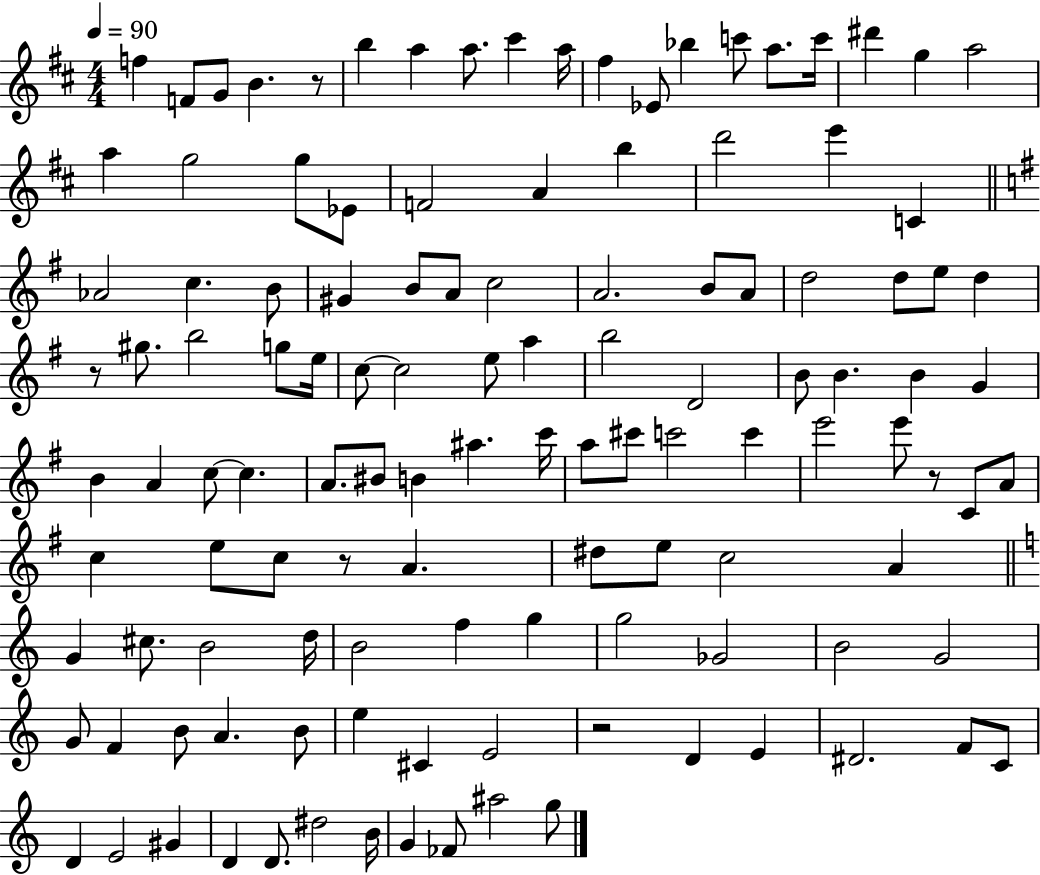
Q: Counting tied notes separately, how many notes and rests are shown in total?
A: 121